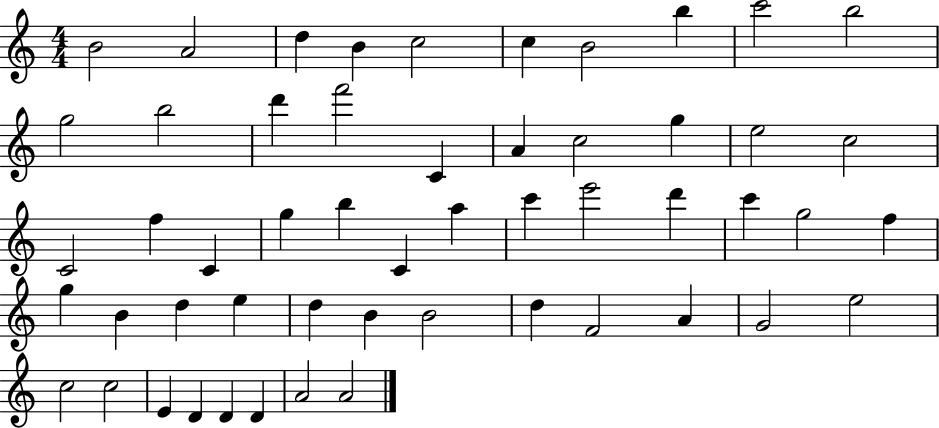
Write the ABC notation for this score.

X:1
T:
M:4/4
L:1/8
K:C
B4 A4 | d2 B2 c4 | c2 B4 b2 | c'4 b4 |
g4 b4 | d'2 f'4 C2 | A2 c4 g2 | e4 c4 |
C4 f2 C2 | g2 b2 C2 a2 | c'2 e'4 d'2 | c'2 g4 f2 |
g2 B2 d2 e2 | d2 B2 B4 | d2 F4 A2 | G4 e4 |
c4 c4 | E2 D2 D2 D2 | A4 A4 |]